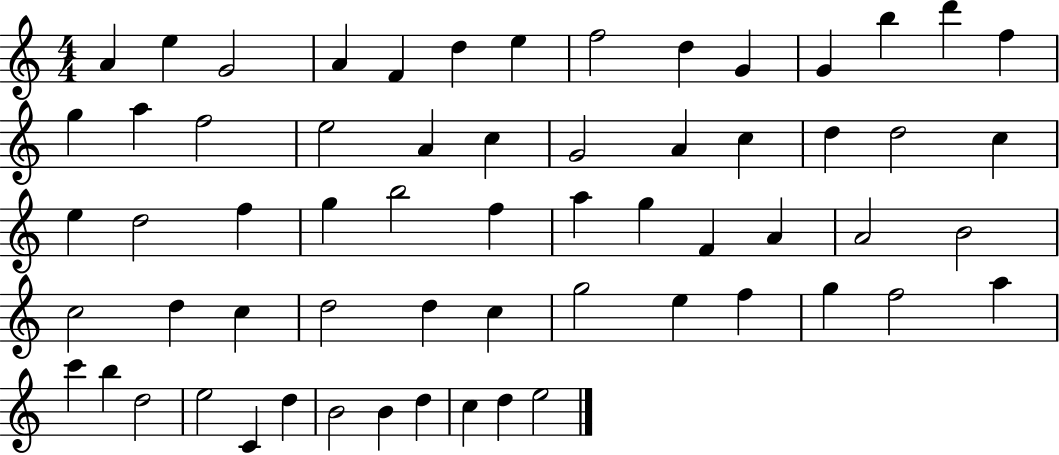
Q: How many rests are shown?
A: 0